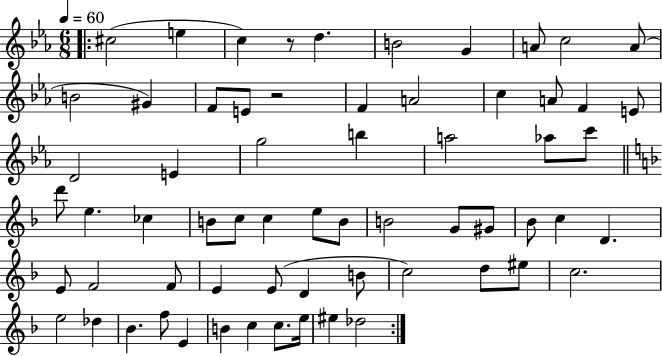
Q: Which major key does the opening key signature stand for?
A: Eb major